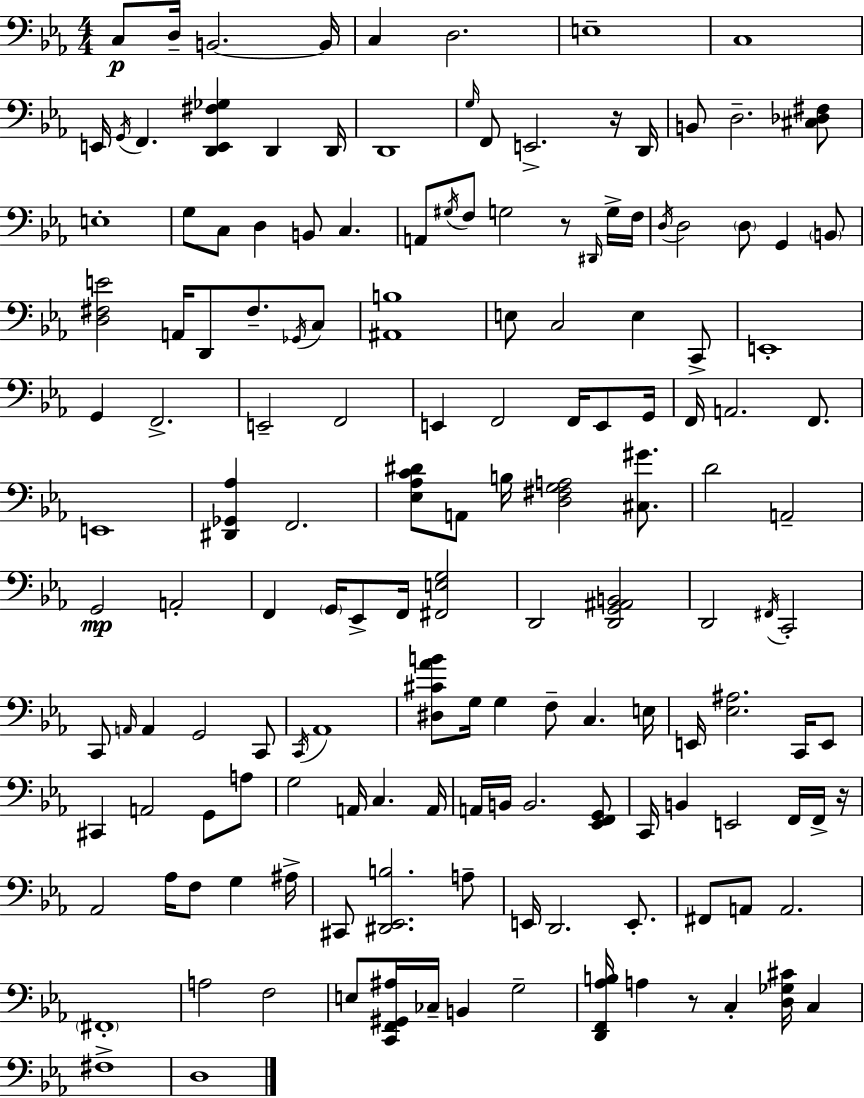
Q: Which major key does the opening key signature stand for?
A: Eb major